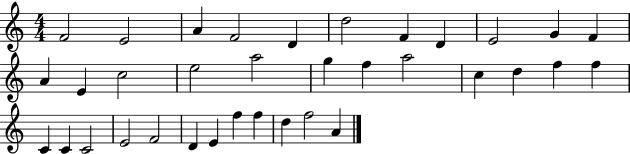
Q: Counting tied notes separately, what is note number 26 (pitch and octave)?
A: C4